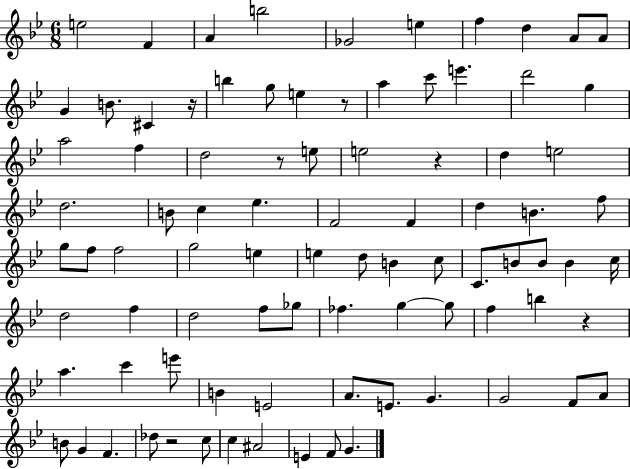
{
  \clef treble
  \numericTimeSignature
  \time 6/8
  \key bes \major
  e''2 f'4 | a'4 b''2 | ges'2 e''4 | f''4 d''4 a'8 a'8 | \break g'4 b'8. cis'4 r16 | b''4 g''8 e''4 r8 | a''4 c'''8 e'''4. | d'''2 g''4 | \break a''2 f''4 | d''2 r8 e''8 | e''2 r4 | d''4 e''2 | \break d''2. | b'8 c''4 ees''4. | f'2 f'4 | d''4 b'4. f''8 | \break g''8 f''8 f''2 | g''2 e''4 | e''4 d''8 b'4 c''8 | c'8. b'8 b'8 b'4 c''16 | \break d''2 f''4 | d''2 f''8 ges''8 | fes''4. g''4~ g''8 | f''4 b''4 r4 | \break a''4. c'''4 e'''8 | b'4 e'2 | a'8. e'8. g'4. | g'2 f'8 a'8 | \break b'8 g'4 f'4. | des''8 r2 c''8 | c''4 ais'2 | e'4 f'8 g'4. | \break \bar "|."
}